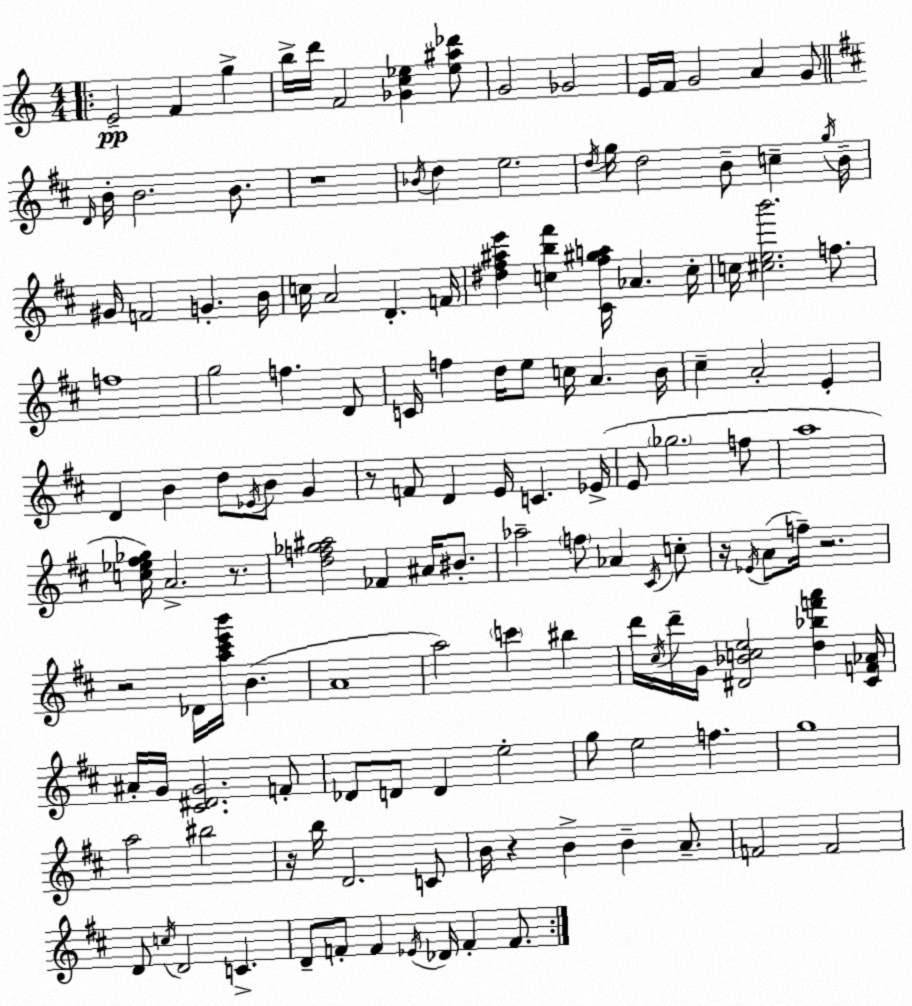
X:1
T:
M:4/4
L:1/8
K:C
|: !pp!!tenuto!E4 F2 !accent!g2 | !accent!b/2 d'/2 F4 [_Gc_e]2 [_e^a_d'] | G4 _G4 | E/2 F/2 G4 A2 G ||
K:D
{D/2} .B/2 B6 B3/2 | z8 | {/_B/2} d2 e6 | {/d/2} g/2 d4 !tenuto!B !tenuto!=c2 {/g/2} !tenuto!B/2 |
^G/2 =F4 .=G3 B/2 | =c/2 A4 .D3 =F/2 | [^df^ae']2 [=cbf']2 [^Cf^g=a]/2 _A3 .=c/2 | =c/2 [^ceb']6 =f3/2 |
=f8 | g4 =f3 D | =C/2 =f2 d/2 e =c/2 A3 B/2 | !tenuto!c2 .A4 .E2 |
D2 B2 d {/_E/2} B G2 | z =F D2 E/2 =C3 (!accent!_E/2 | E _g6 =f | a8 |
[=c_ef_g]/2) !accent!A6 z3/2 | [d=f_g^a]4 _F2 ^A/2 .^B3/2 | !tenuto!_a4 =f _A2 {/C/2} .=c | z/2 {/_E/2} (A !tenuto!=f/2) z6 |
z4 _D/2 [ac'e'b']/2 (B3 | A8 | a4) =c'2 ^b2 | d'/2 {/c/2} !tenuto!d'/2 G/2 [^D_B=ce]4 [=d_b=f'a']2 [^C=F_A]/2 |
.^A/2 G/2 [C^DG]6 .=F | _D =D =D2 .e4 | g e4 =f3 | g8 |
a4 ^b4 | z/2 b/2 D6 =C | B/2 z2 !accent!B2 !tenuto!B2 !tenuto!A3/2 | =F4 =F4 |
D {/=c/2} D4 !accent!=C3 | !tenuto!D .=F =F2 {/_E/2} _D/2 .=F2 =F3/2 :|